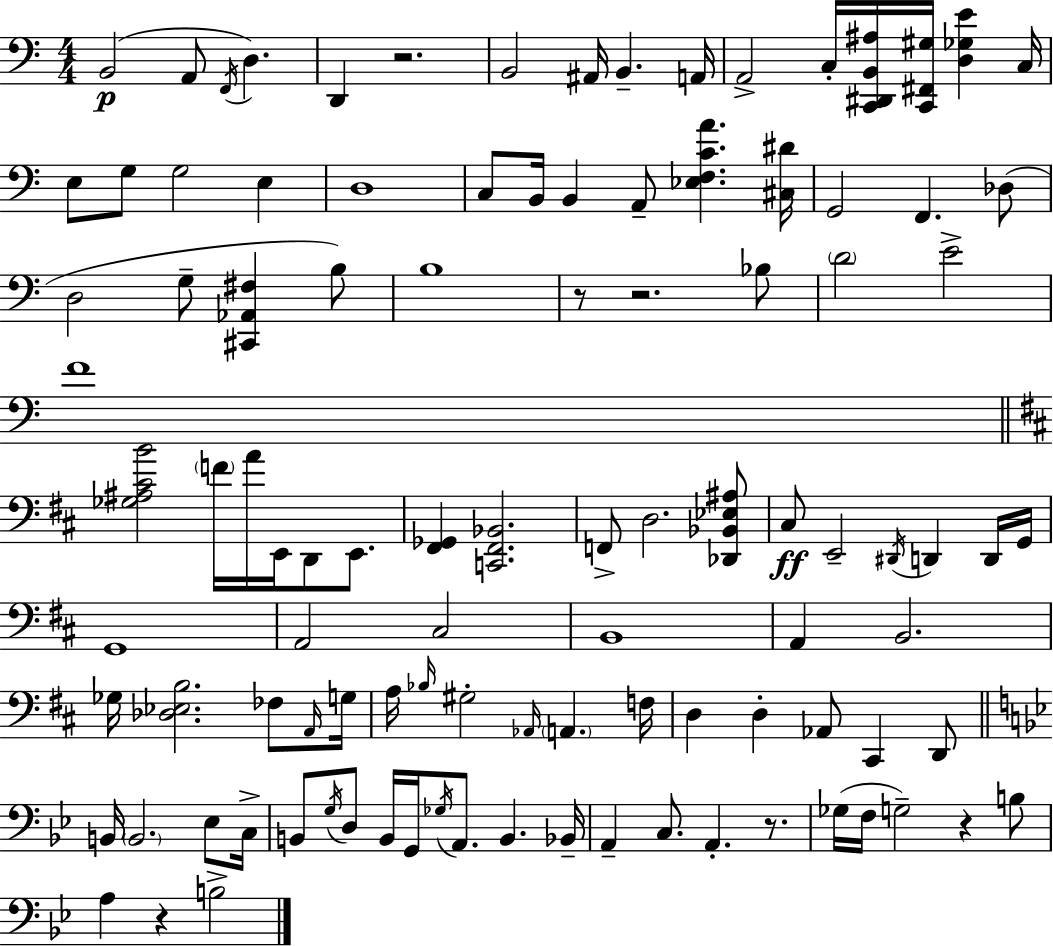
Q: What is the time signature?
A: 4/4